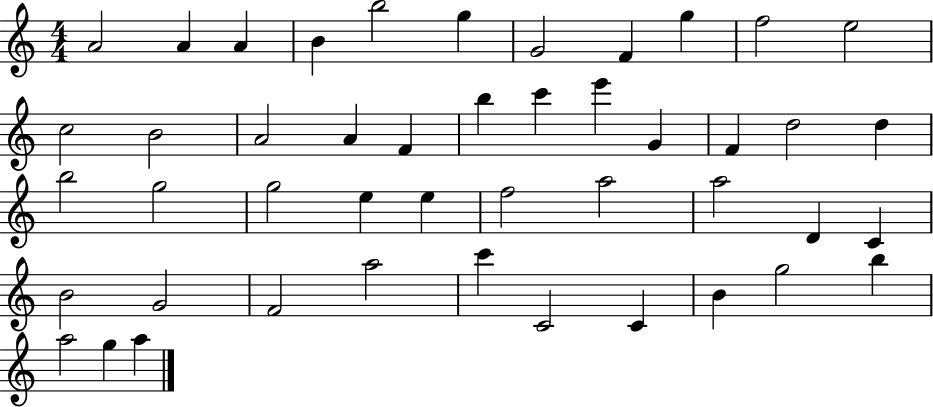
X:1
T:
M:4/4
L:1/8
K:C
A4 A2 A2 | B2 b4 g2 | G4 F2 g2 | f4 e4 |
c4 B4 | A4 A2 F2 | b2 c'2 e'2 G2 | F2 d4 d2 |
b4 g4 | g4 e2 e2 | f4 a4 | a4 D2 C2 |
B4 G4 | F4 a4 | c'2 C4 C2 | B2 g4 b2 |
a4 g2 a2 |]